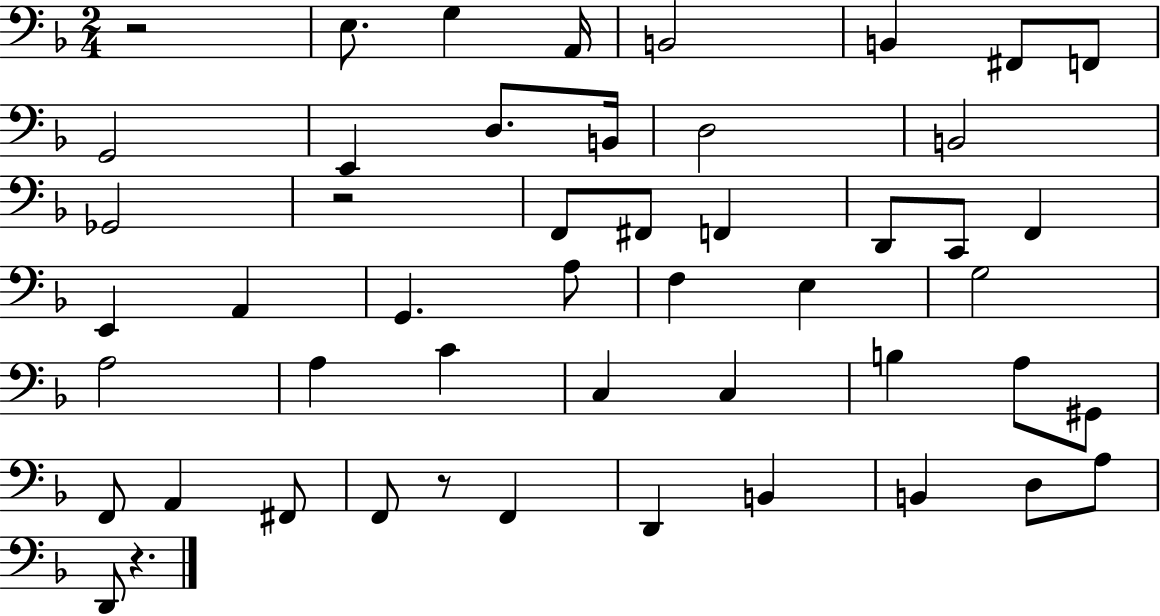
{
  \clef bass
  \numericTimeSignature
  \time 2/4
  \key f \major
  r2 | e8. g4 a,16 | b,2 | b,4 fis,8 f,8 | \break g,2 | e,4 d8. b,16 | d2 | b,2 | \break ges,2 | r2 | f,8 fis,8 f,4 | d,8 c,8 f,4 | \break e,4 a,4 | g,4. a8 | f4 e4 | g2 | \break a2 | a4 c'4 | c4 c4 | b4 a8 gis,8 | \break f,8 a,4 fis,8 | f,8 r8 f,4 | d,4 b,4 | b,4 d8 a8 | \break d,8 r4. | \bar "|."
}